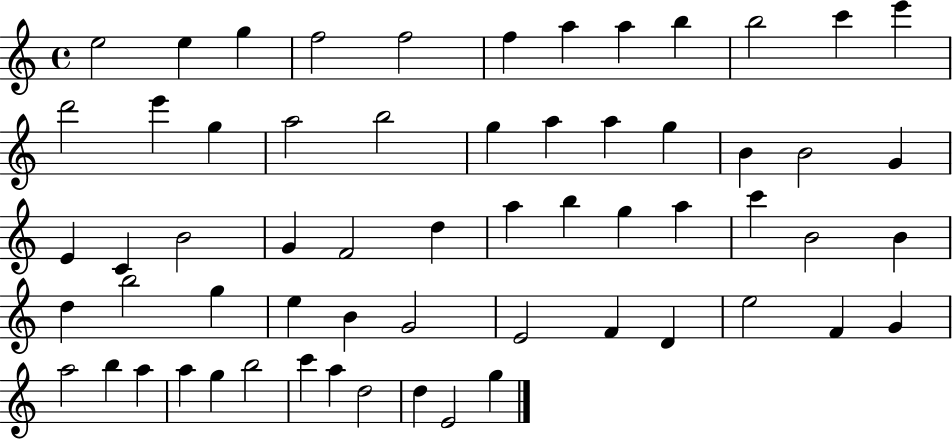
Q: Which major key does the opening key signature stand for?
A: C major